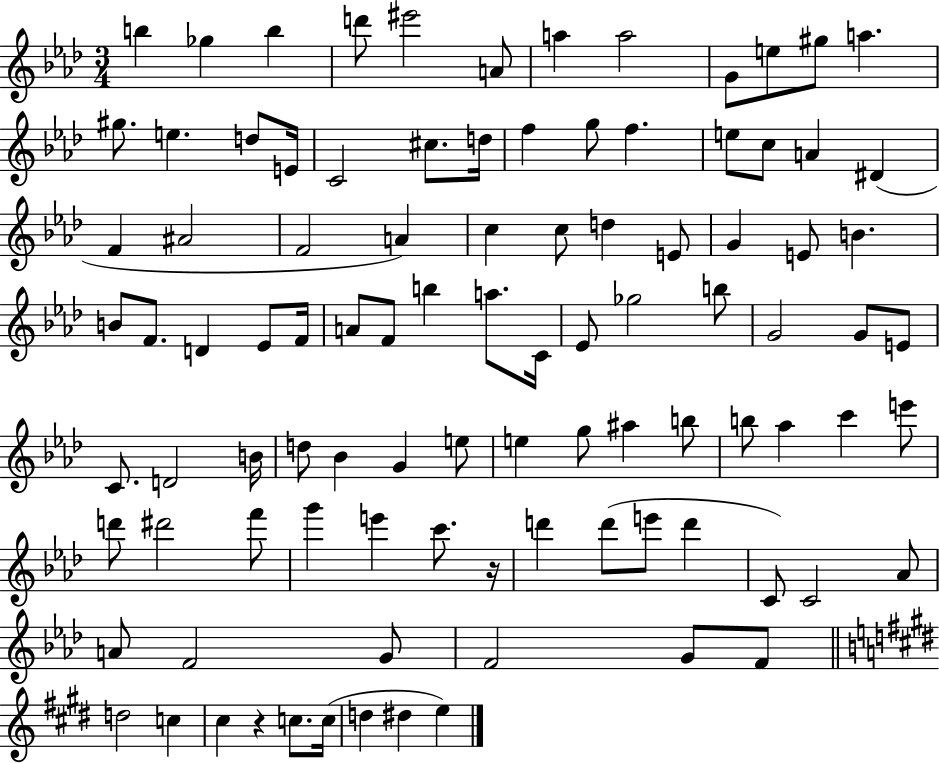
{
  \clef treble
  \numericTimeSignature
  \time 3/4
  \key aes \major
  b''4 ges''4 b''4 | d'''8 eis'''2 a'8 | a''4 a''2 | g'8 e''8 gis''8 a''4. | \break gis''8. e''4. d''8 e'16 | c'2 cis''8. d''16 | f''4 g''8 f''4. | e''8 c''8 a'4 dis'4( | \break f'4 ais'2 | f'2 a'4) | c''4 c''8 d''4 e'8 | g'4 e'8 b'4. | \break b'8 f'8. d'4 ees'8 f'16 | a'8 f'8 b''4 a''8. c'16 | ees'8 ges''2 b''8 | g'2 g'8 e'8 | \break c'8. d'2 b'16 | d''8 bes'4 g'4 e''8 | e''4 g''8 ais''4 b''8 | b''8 aes''4 c'''4 e'''8 | \break d'''8 dis'''2 f'''8 | g'''4 e'''4 c'''8. r16 | d'''4 d'''8( e'''8 d'''4 | c'8) c'2 aes'8 | \break a'8 f'2 g'8 | f'2 g'8 f'8 | \bar "||" \break \key e \major d''2 c''4 | cis''4 r4 c''8. c''16( | d''4 dis''4 e''4) | \bar "|."
}